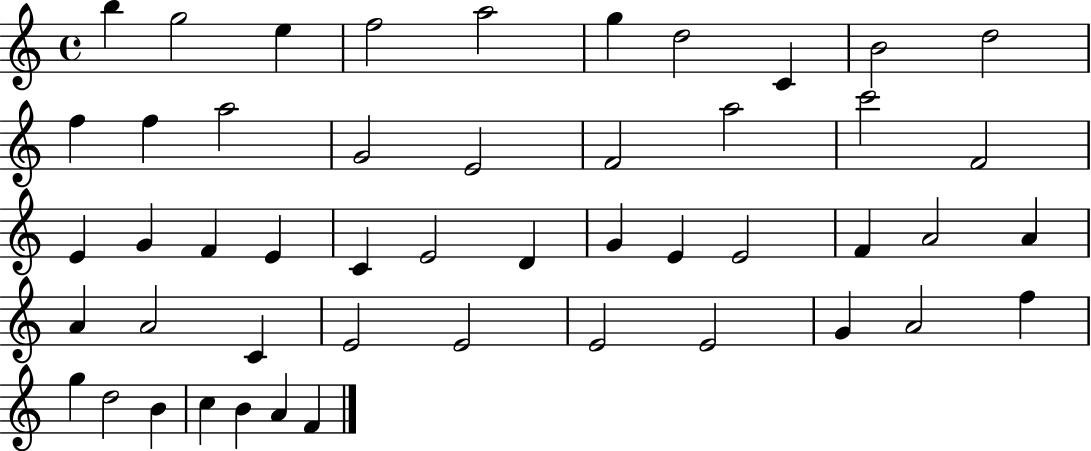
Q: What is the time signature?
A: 4/4